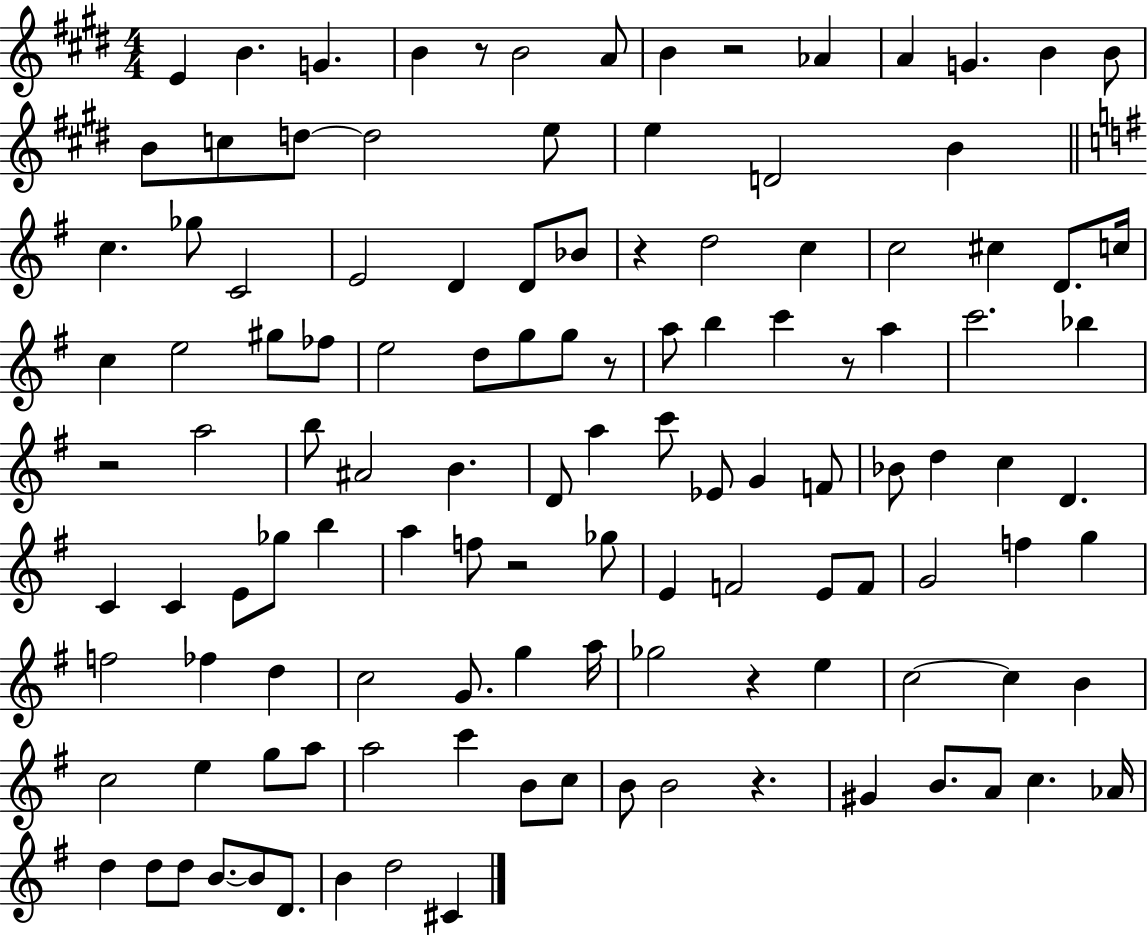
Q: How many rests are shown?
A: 9